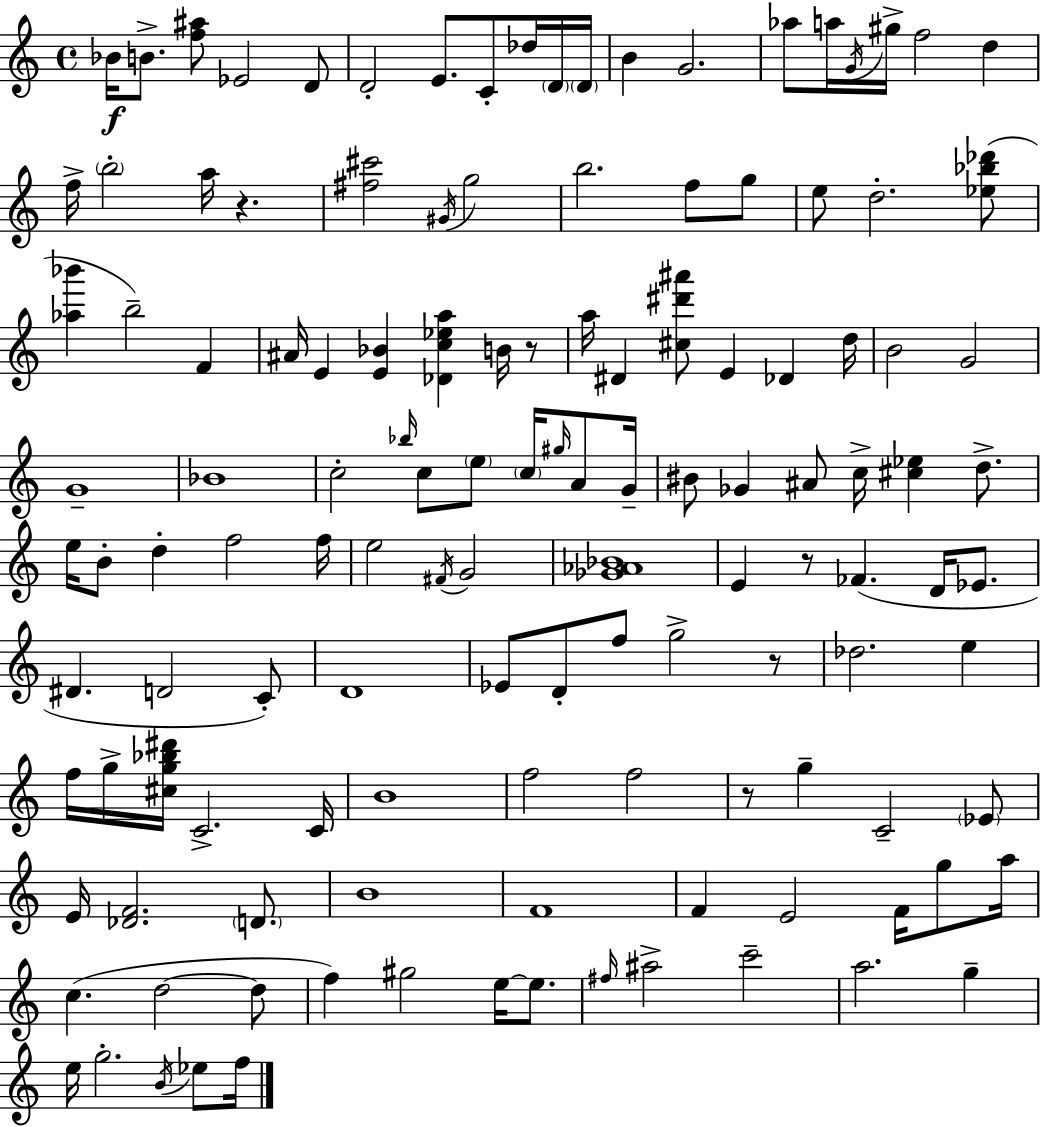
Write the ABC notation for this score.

X:1
T:
M:C
L:1/8
K:C
!f!_B/2 !accent!=B3/2 [f^a] _E4 D | .D4 E3/2 .C _d/2 =D/2 =D/2 | B2 G6 | _a =a/2 {/G/2} !accent!^g/2 f4 d2 |
!accent!f/2 .b4 a/2 z3 | [^f^c']4 {/^G/2} =g4 | b6 f g | e .d6 ([_e_b_d'] |
[_a_b']2 !tenuto!=b4) F2 | ^A/2 E2 [E_B]2 [_Dc_e=a]2 =B/2 z | a/2 ^D2 [^c^d'^a'] E2 _D2 =d/2 | B4 G4 |
!tenuto!G8 | _B8 | .c4 {_b/2} c e c/2 {^g/2} A !tenuto!=G/2 | ^B _G2 ^A !accent!c/2 [^c_e]2 !accent!d3/2 |
e/2 .B .d2 f4 f/2 | e4 {/^F/2} G4 | [_G_A_B]8 | E2 z (_F3 D/2 _E3/2 |
^D3 =D4 .C) | D8 | _E .D f !accent!g4 z | _d6 e2 |
f/2 !accent!g/2 [^cg_b^d']/2 !accent!=C6 =C/2 | B8 | f4 f4 | z !tenuto!g2 !tenuto!C4 _E |
E/2 [_DF]6 =D3/2 | B8 | F8 | F2 E4 F/2 g a/2 |
(c3 d4- d | f2) ^g4 e/2- e3/2 | {^f/2} !accent!^a4 !tenuto!c'4 | a6 !tenuto!g2 |
e/2 .g6 {/B/2} _e f/2 |]